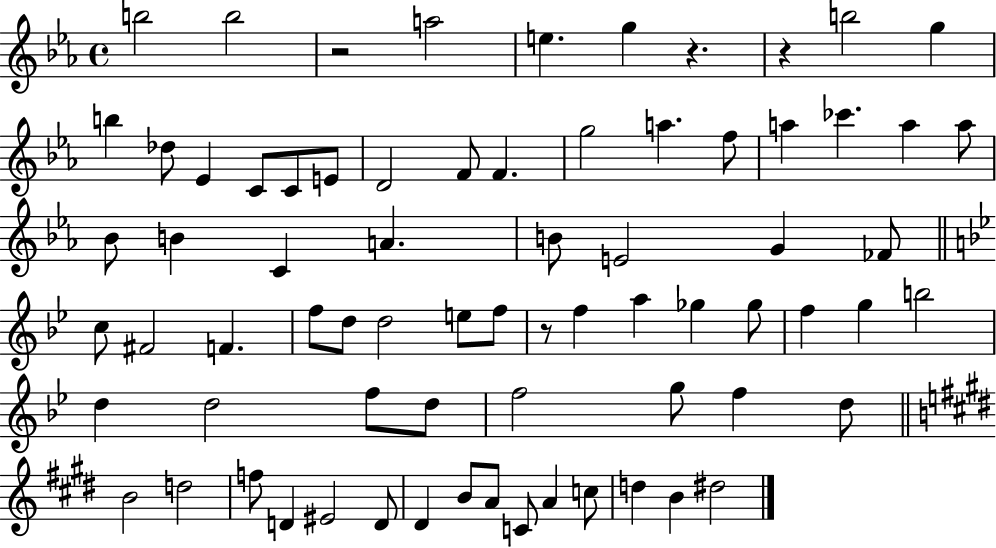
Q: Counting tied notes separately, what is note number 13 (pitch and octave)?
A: E4